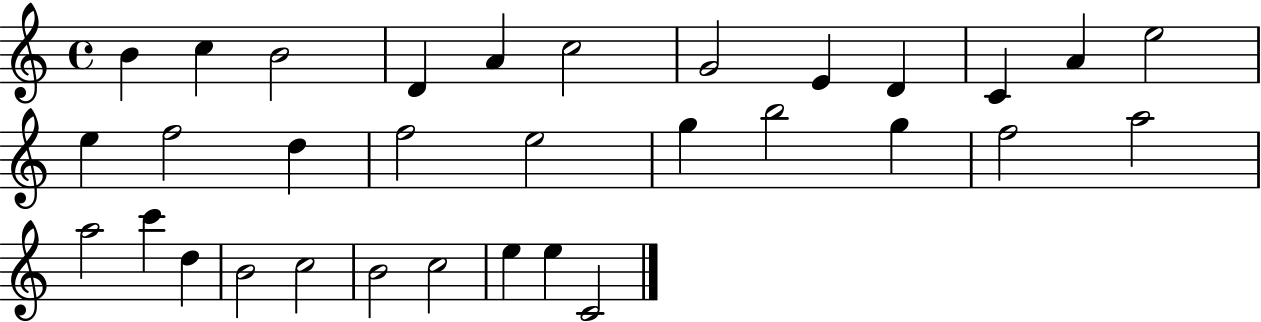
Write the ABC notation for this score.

X:1
T:
M:C
L:1/8
K:C
B2 c2 B4 | D2 A2 c4 | G4 E2 D2 | C2 A2 e4 |
e2 f4 d2 | f4 e4 | g2 b4 g2 | f4 a4 |
a4 c'2 d2 | B4 c4 | B4 c4 | e2 e2 C4 |]